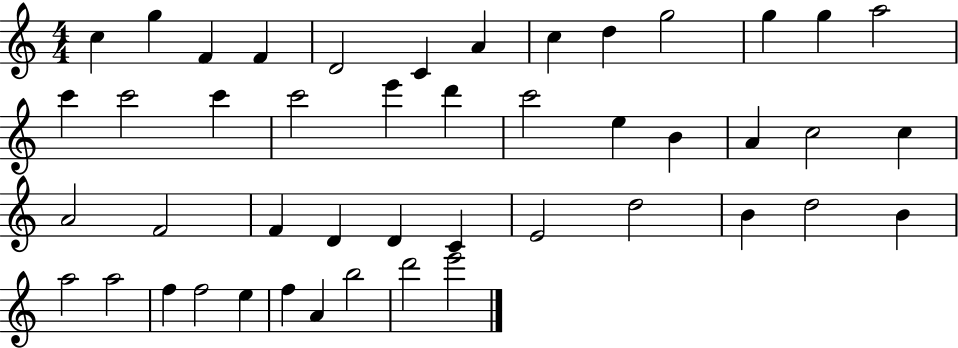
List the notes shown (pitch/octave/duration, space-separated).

C5/q G5/q F4/q F4/q D4/h C4/q A4/q C5/q D5/q G5/h G5/q G5/q A5/h C6/q C6/h C6/q C6/h E6/q D6/q C6/h E5/q B4/q A4/q C5/h C5/q A4/h F4/h F4/q D4/q D4/q C4/q E4/h D5/h B4/q D5/h B4/q A5/h A5/h F5/q F5/h E5/q F5/q A4/q B5/h D6/h E6/h